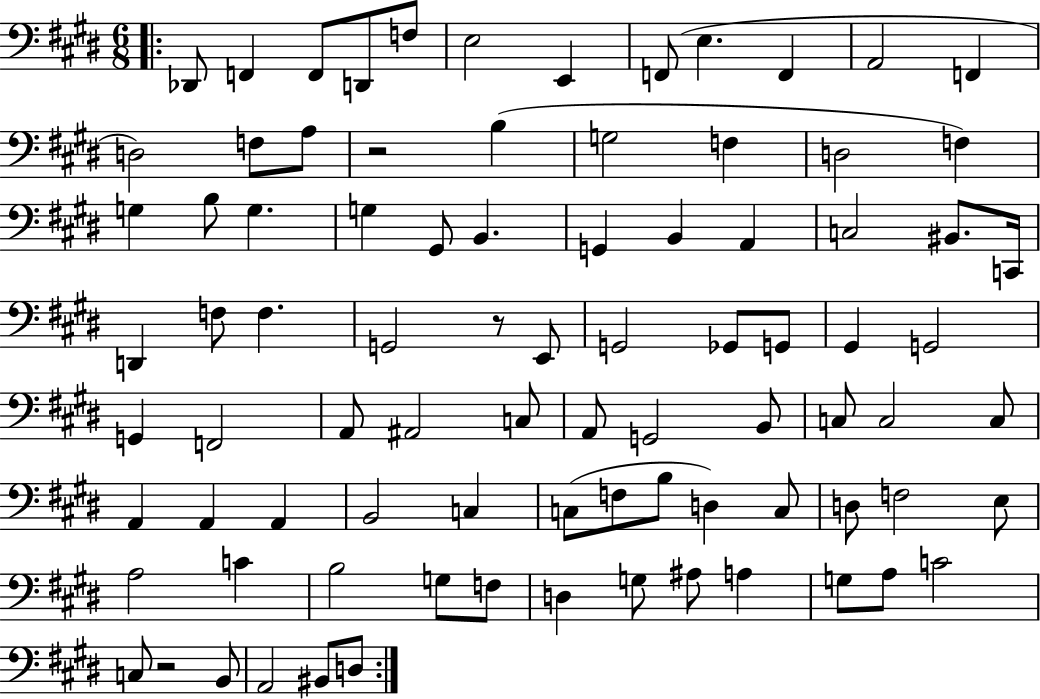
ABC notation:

X:1
T:
M:6/8
L:1/8
K:E clef=bass
|: _D,, =F,,2 =F,, =D,, =F, | E,4 E,,2 | (=F,, E,3 =F,,2 | A,,4 =F,,2 |
=D,4) =F, A, | z4 (B,2 | =G,4 =F,2 | =D,4 =F,2) |
=G,2 B, =G,3 | =G,2 ^G,, B,,3 | =G,,2 B,,2 A,,2 | =C,4 ^B,,3/2 =C,,/2 |
=D,,2 =F, =F,3 | =G,,4 z E,, | =G,,4 _G,, =G,, | G,,2 =G,,4 |
=G,,2 =F,,4 | A,, ^A,,4 =C, | A,, =G,,4 B,, | =C, =C,4 =C, |
A,,2 A,,2 A,,2 | B,,4 =C,2 | (=C, =F, B, =D,2) =C, | =D, =F,4 E, |
A,4 =C2 | B,4 =G, =F, | =D,2 =G, ^A, =A,2 | =G, A, =C4 |
=C, z4 B,, | A,,4 ^B,, =D, :|